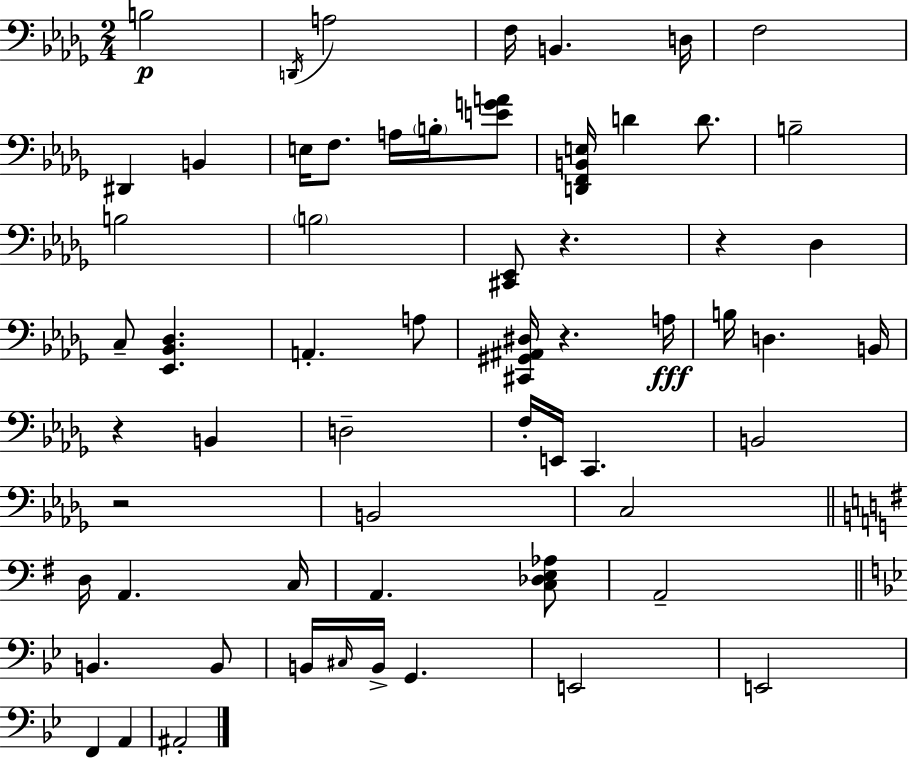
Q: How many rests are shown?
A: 5